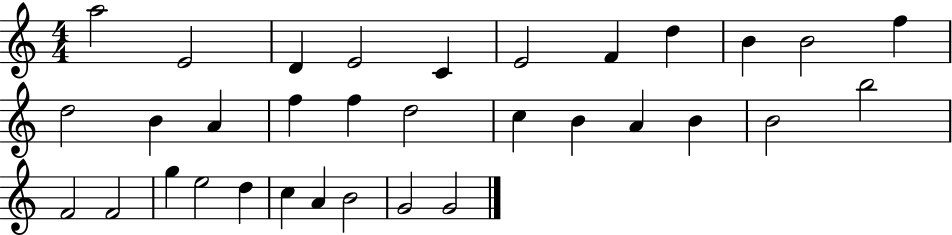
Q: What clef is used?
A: treble